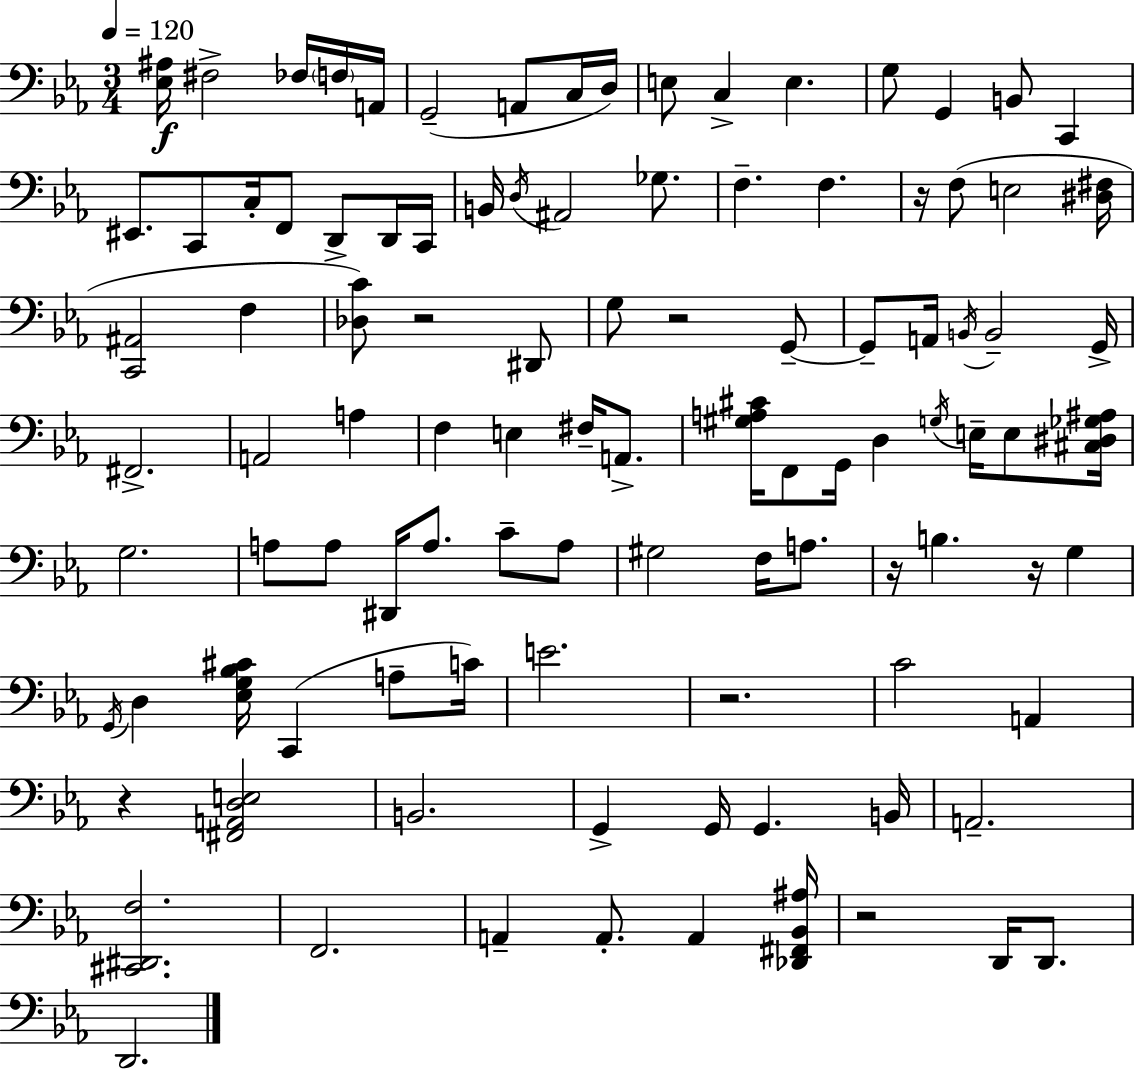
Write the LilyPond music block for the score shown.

{
  \clef bass
  \numericTimeSignature
  \time 3/4
  \key c \minor
  \tempo 4 = 120
  <ees ais>16\f fis2-> fes16 \parenthesize f16 a,16 | g,2--( a,8 c16 d16) | e8 c4-> e4. | g8 g,4 b,8 c,4 | \break eis,8. c,8 c16-. f,8 d,8-> d,16 c,16 | b,16 \acciaccatura { d16 } ais,2 ges8. | f4.-- f4. | r16 f8( e2 <dis fis>16 | \break <c, ais,>2 f4 | <des c'>8) r2 dis,8 | g8 r2 g,8--~ | g,8-- a,16 \acciaccatura { b,16 } b,2-- g,16-> | \break fis,2.-> | a,2 a4 | f4 e4 fis16-- a,8.-> | <gis a cis'>16 f,8 g,16 d4 \acciaccatura { g16 } e16-- e8 <cis dis ges ais>16 | \break g2. | a8 a8 dis,16 a8. c'8-- a8 | gis2 f16 a8. | r16 b4. r16 g4 | \break \acciaccatura { g,16 } d4 <ees g bes cis'>16 c,4( a8-- c'16) | e'2. | r2. | c'2 a,4 | \break r4 <fis, a, d e>2 | b,2. | g,4-> g,16 g,4. b,16 | a,2.-- | \break <cis, dis, f>2. | f,2. | a,4-- a,8.-. a,4 <des, fis, bes, ais>16 | r2 d,16 d,8. | \break d,2. | \bar "|."
}